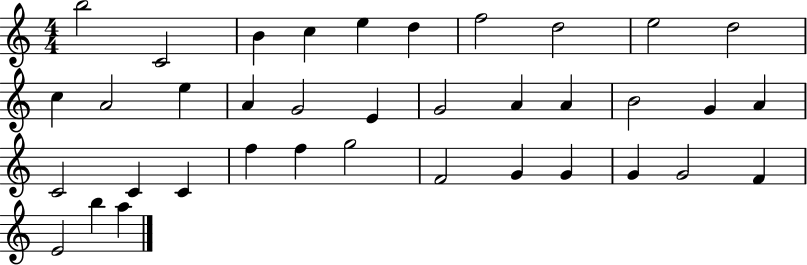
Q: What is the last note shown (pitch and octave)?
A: A5